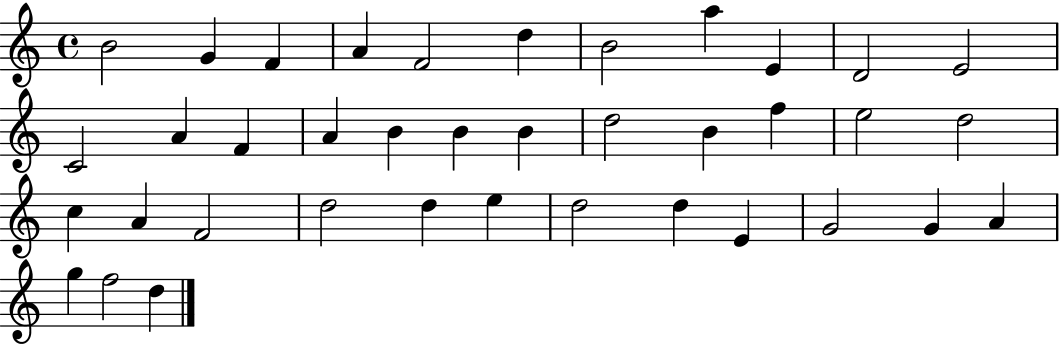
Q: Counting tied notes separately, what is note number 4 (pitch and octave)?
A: A4